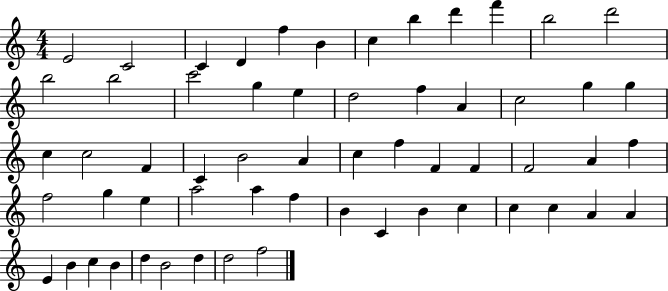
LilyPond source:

{
  \clef treble
  \numericTimeSignature
  \time 4/4
  \key c \major
  e'2 c'2 | c'4 d'4 f''4 b'4 | c''4 b''4 d'''4 f'''4 | b''2 d'''2 | \break b''2 b''2 | c'''2 g''4 e''4 | d''2 f''4 a'4 | c''2 g''4 g''4 | \break c''4 c''2 f'4 | c'4 b'2 a'4 | c''4 f''4 f'4 f'4 | f'2 a'4 f''4 | \break f''2 g''4 e''4 | a''2 a''4 f''4 | b'4 c'4 b'4 c''4 | c''4 c''4 a'4 a'4 | \break e'4 b'4 c''4 b'4 | d''4 b'2 d''4 | d''2 f''2 | \bar "|."
}